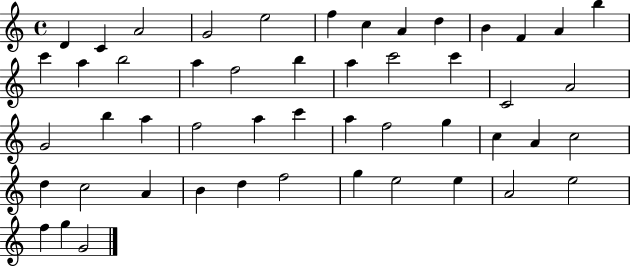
D4/q C4/q A4/h G4/h E5/h F5/q C5/q A4/q D5/q B4/q F4/q A4/q B5/q C6/q A5/q B5/h A5/q F5/h B5/q A5/q C6/h C6/q C4/h A4/h G4/h B5/q A5/q F5/h A5/q C6/q A5/q F5/h G5/q C5/q A4/q C5/h D5/q C5/h A4/q B4/q D5/q F5/h G5/q E5/h E5/q A4/h E5/h F5/q G5/q G4/h